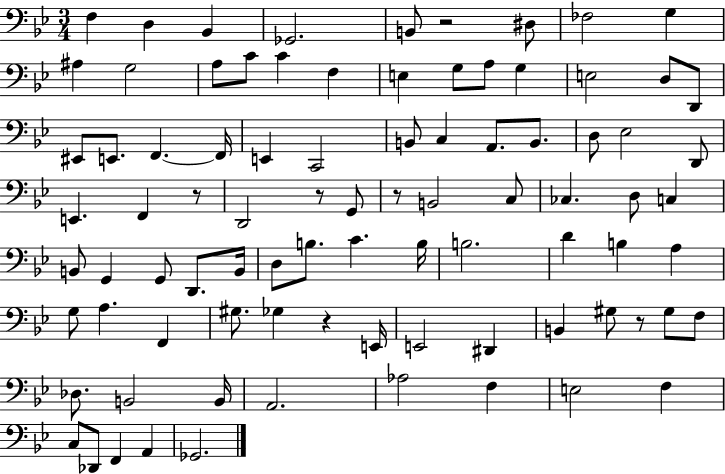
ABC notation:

X:1
T:
M:3/4
L:1/8
K:Bb clef=bass
F,2 D,2 B,,2 | _G,,6 | =B,, z4 ^D, | _F,4 G,2 |
^A,2 G,4 | A, C C2 F,2 | =E,2 G, A, G,2 | =E,4 D, D,, |
^E,, =E,,3/2 F,,3- F,,/2 | =E,,2 C,,4 | =B,, C,2 A,,3/2 =B,,3/2 | D, E,4 D,, |
=E,,3 F,,2 z | D,,4 z G,, | z =B,,4 C, | _C,3 D, =C,2 |
=B,, G,,2 G,, D,,3/2 =B,,/2 | D, =B,3/2 C3 =B,/2 | =B,6 | D2 =B,2 A,2 |
G, A,3 F,,2 | ^G,3/2 _G,2 z2 =E,,/2 | =E,,4 ^D,,2 | =B,,2 ^G, z ^G, F, |
_D,3/2 =B,,4 =B,,/2 | A,,6 | _A,4 F,2 | =E,4 F,2 |
C, _D,, F,,2 A,,2 | _G,,6 |]